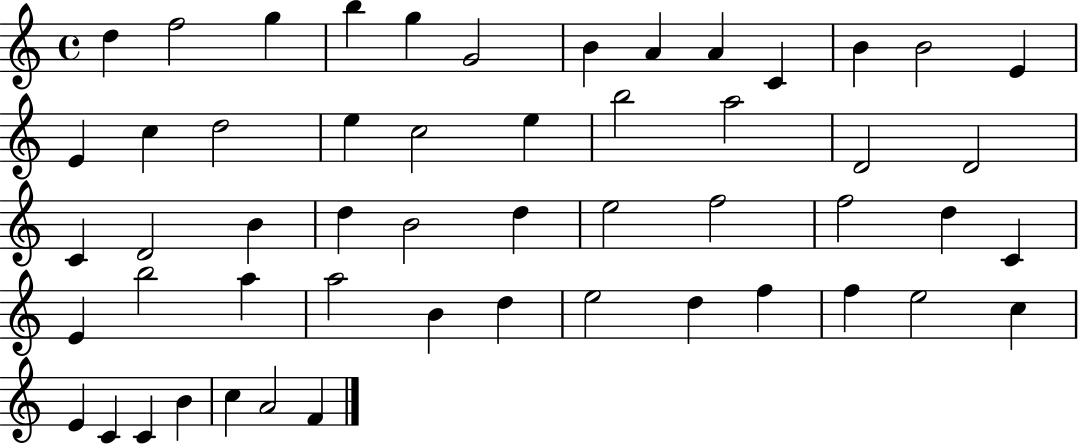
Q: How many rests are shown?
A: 0